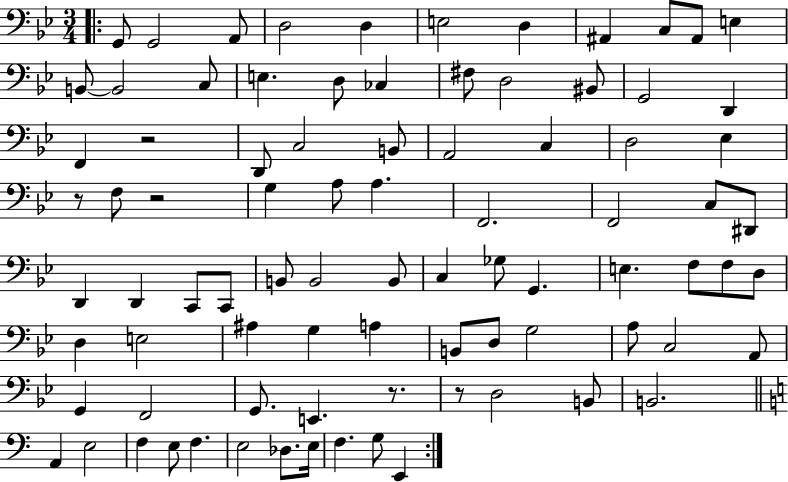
{
  \clef bass
  \numericTimeSignature
  \time 3/4
  \key bes \major
  \repeat volta 2 { \bar ".|:" g,8 g,2 a,8 | d2 d4 | e2 d4 | ais,4 c8 ais,8 e4 | \break b,8~ b,2 c8 | e4. d8 ces4 | fis8 d2 bis,8 | g,2 d,4 | \break f,4 r2 | d,8 c2 b,8 | a,2 c4 | d2 ees4 | \break r8 f8 r2 | g4 a8 a4. | f,2. | f,2 c8 dis,8 | \break d,4 d,4 c,8 c,8 | b,8 b,2 b,8 | c4 ges8 g,4. | e4. f8 f8 d8 | \break d4 e2 | ais4 g4 a4 | b,8 d8 g2 | a8 c2 a,8 | \break g,4 f,2 | g,8. e,4. r8. | r8 d2 b,8 | b,2. | \break \bar "||" \break \key c \major a,4 e2 | f4 e8 f4. | e2 des8. e16 | f4. g8 e,4 | \break }
}